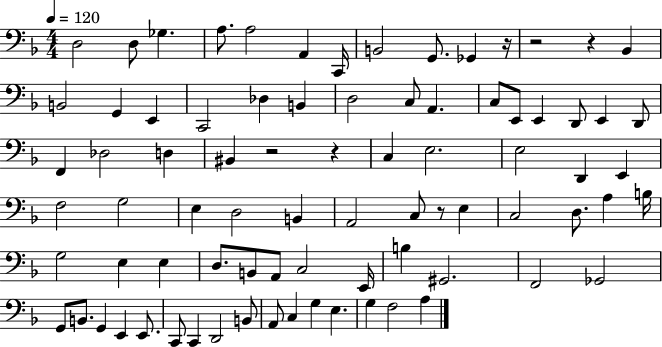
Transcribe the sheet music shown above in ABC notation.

X:1
T:
M:4/4
L:1/8
Q:1/4=120
K:F clef=bass
D,4 D, _G,3 | A,3/2 A,4 A,,2 C,,/2 | =B,,4 G,,3/2 _G,,2 z/2 | z4 z2 B,,2 |
=B,,4 G,,2 E,,2 | C,,4 _D,2 =B,,2 | D,4 C, A,,3 | C, E,, E,,2 D,, E,,2 D,, |
F,,2 _D,4 =D,2 | ^B,,2 z4 z2 | C,2 E,6 | E,4 D,,2 E,,2 |
F,4 G,4 | E,2 D,4 =B,,2 | A,,4 C, z E,2 | C,4 D,3/2 A,2 =B,/2 |
G,4 E,2 E,2 | D,3/2 =B,, A,, C,4 E,,/2 | =B,2 ^G,,6 | F,,4 _G,,4 |
G,, =B,,3/2 G,,2 E,,2 E,,3/2 | C,, C,,2 D,,4 =B,, | A,, C,2 G,2 E,3 | G,2 F,4 A,2 |]